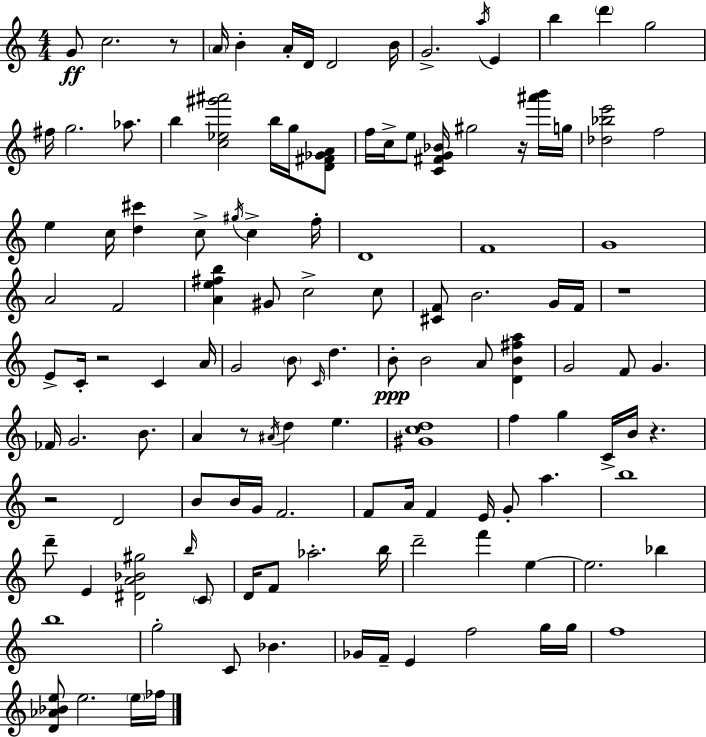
G4/e C5/h. R/e A4/s B4/q A4/s D4/s D4/h B4/s G4/h. {A5/s} E4/q B5/q D6/q G5/h F#5/s G5/h. Ab5/e. B5/q [C5,Eb5,G#6,A#6]/h B5/s G5/s [D4,F#4,Gb4,A4]/e F5/s C5/s E5/e [C4,F#4,G4,Bb4]/s G#5/h R/s [A#6,B6]/s G5/s [Db5,Bb5,E6]/h F5/h E5/q C5/s [D5,C#6]/q C5/e {G#5/s} C5/q F5/s D4/w F4/w G4/w A4/h F4/h [A4,E5,F#5,B5]/q G#4/e C5/h C5/e [C#4,F4]/e B4/h. G4/s F4/s R/w E4/e C4/s R/h C4/q A4/s G4/h B4/e {C4/s} D5/q. B4/e B4/h A4/e [D4,B4,F#5,A5]/q G4/h F4/e G4/q. Fb4/s G4/h. B4/e. A4/q R/e {A#4/s} D5/q E5/q. [G#4,C5,D5]/w F5/q G5/q C4/s B4/s R/q. R/h D4/h B4/e B4/s G4/s F4/h. F4/e A4/s F4/q E4/s G4/e A5/q. B5/w D6/e E4/q [D#4,A4,Bb4,G#5]/h {B5/s} C4/e D4/s F4/e Ab5/h. B5/s D6/h F6/q E5/q E5/h. Bb5/q B5/w G5/h C4/e Bb4/q. Gb4/s F4/s E4/q F5/h G5/s G5/s F5/w [D4,Ab4,Bb4,E5]/e E5/h. E5/s Fb5/s